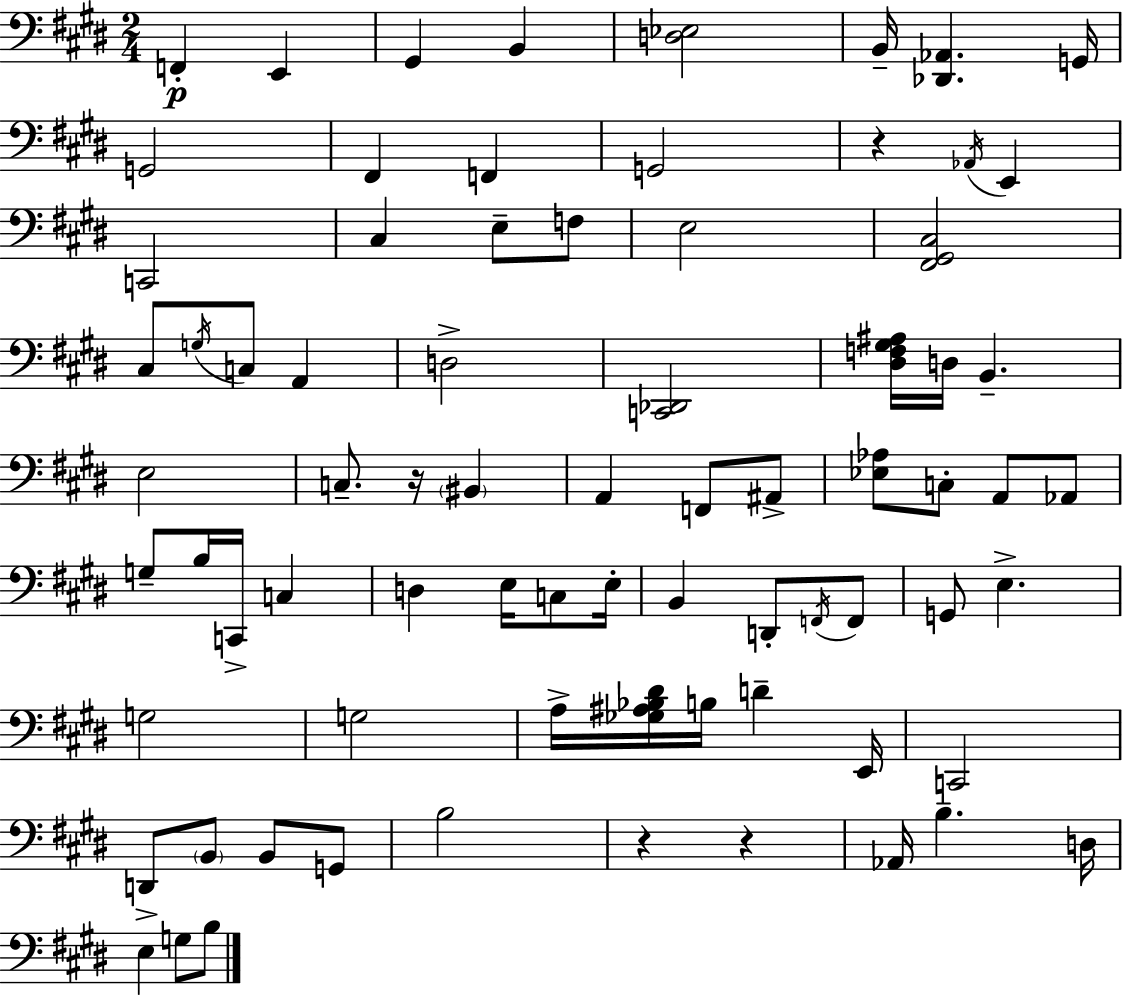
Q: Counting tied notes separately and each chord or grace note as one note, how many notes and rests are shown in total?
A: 76